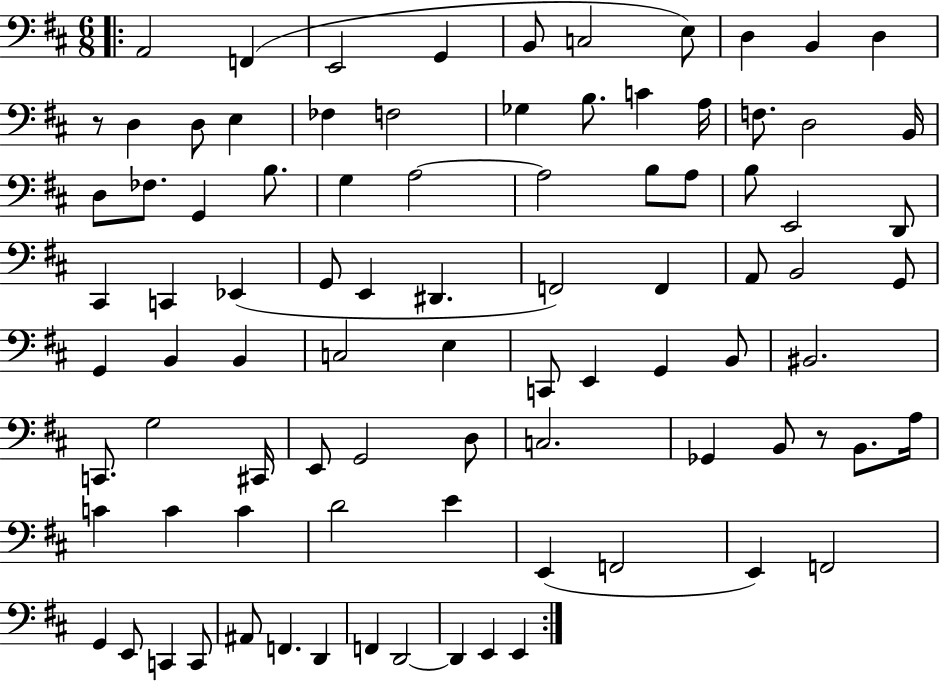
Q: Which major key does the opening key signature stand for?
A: D major